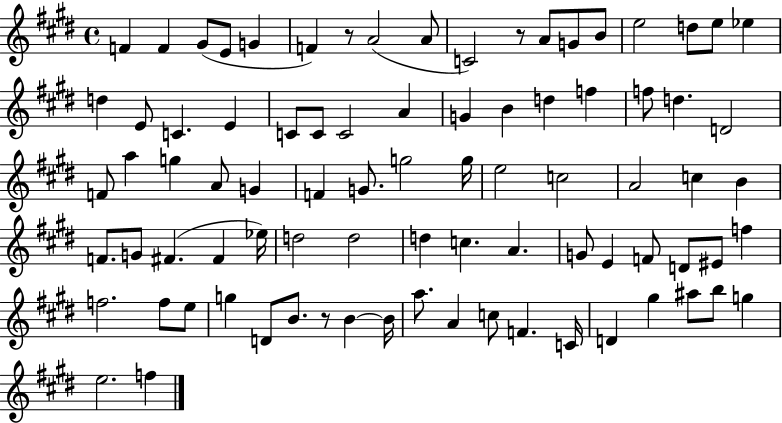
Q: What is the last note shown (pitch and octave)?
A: F5